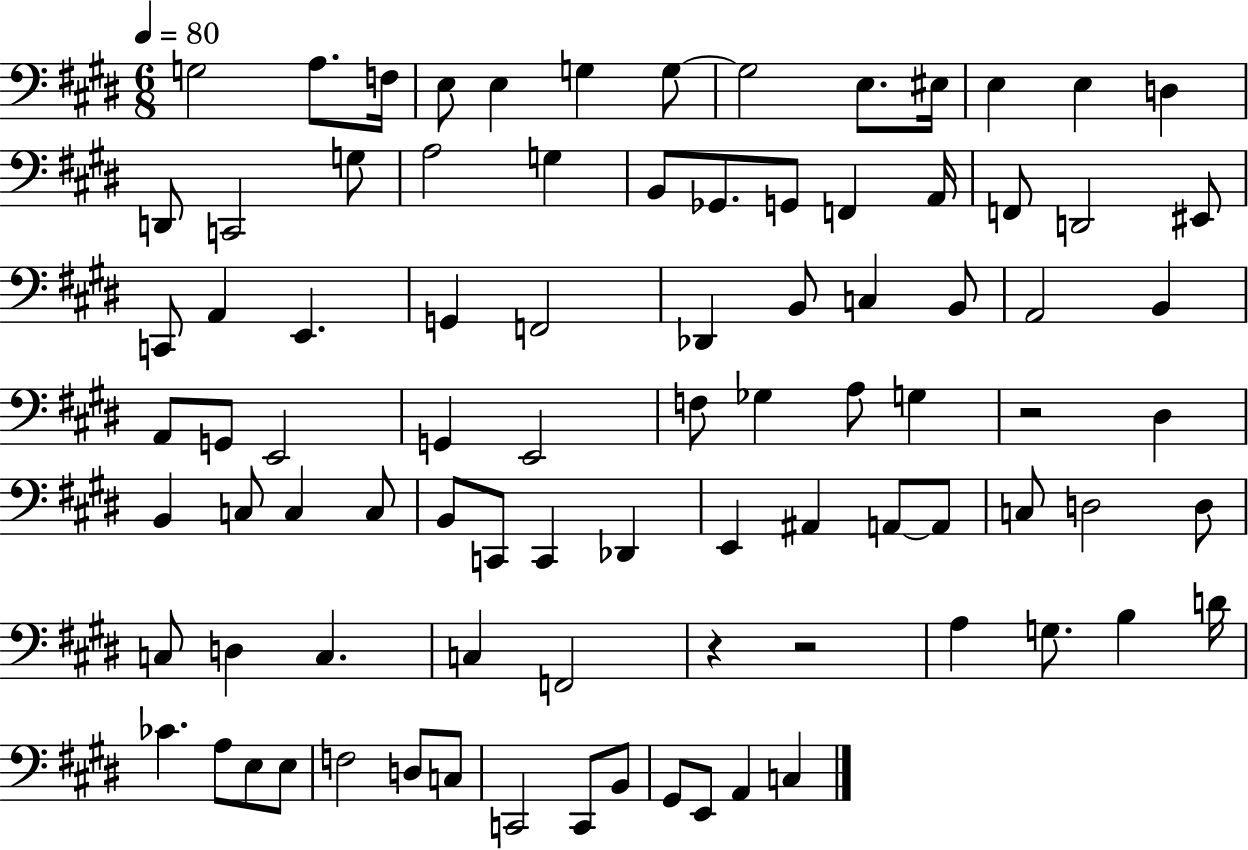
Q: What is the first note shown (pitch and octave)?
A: G3